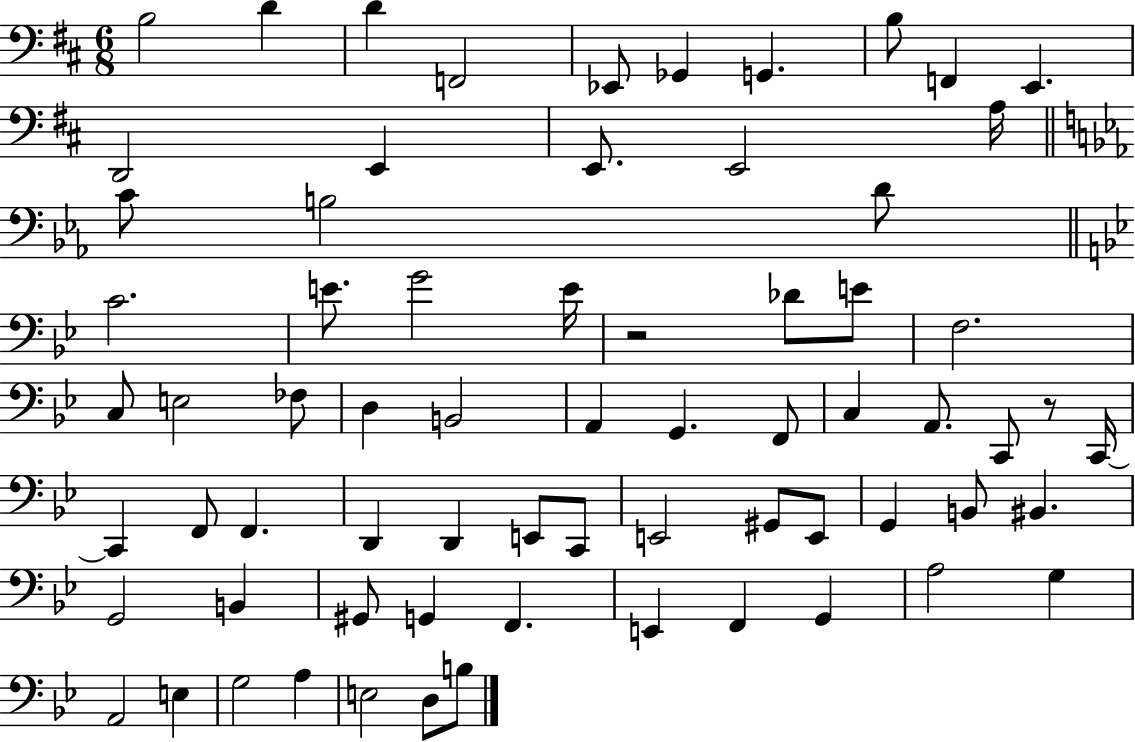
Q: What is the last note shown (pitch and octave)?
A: B3